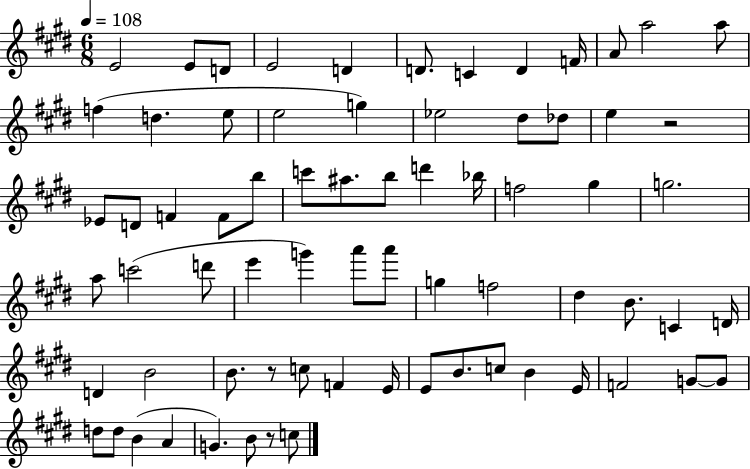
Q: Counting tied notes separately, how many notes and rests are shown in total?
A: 71